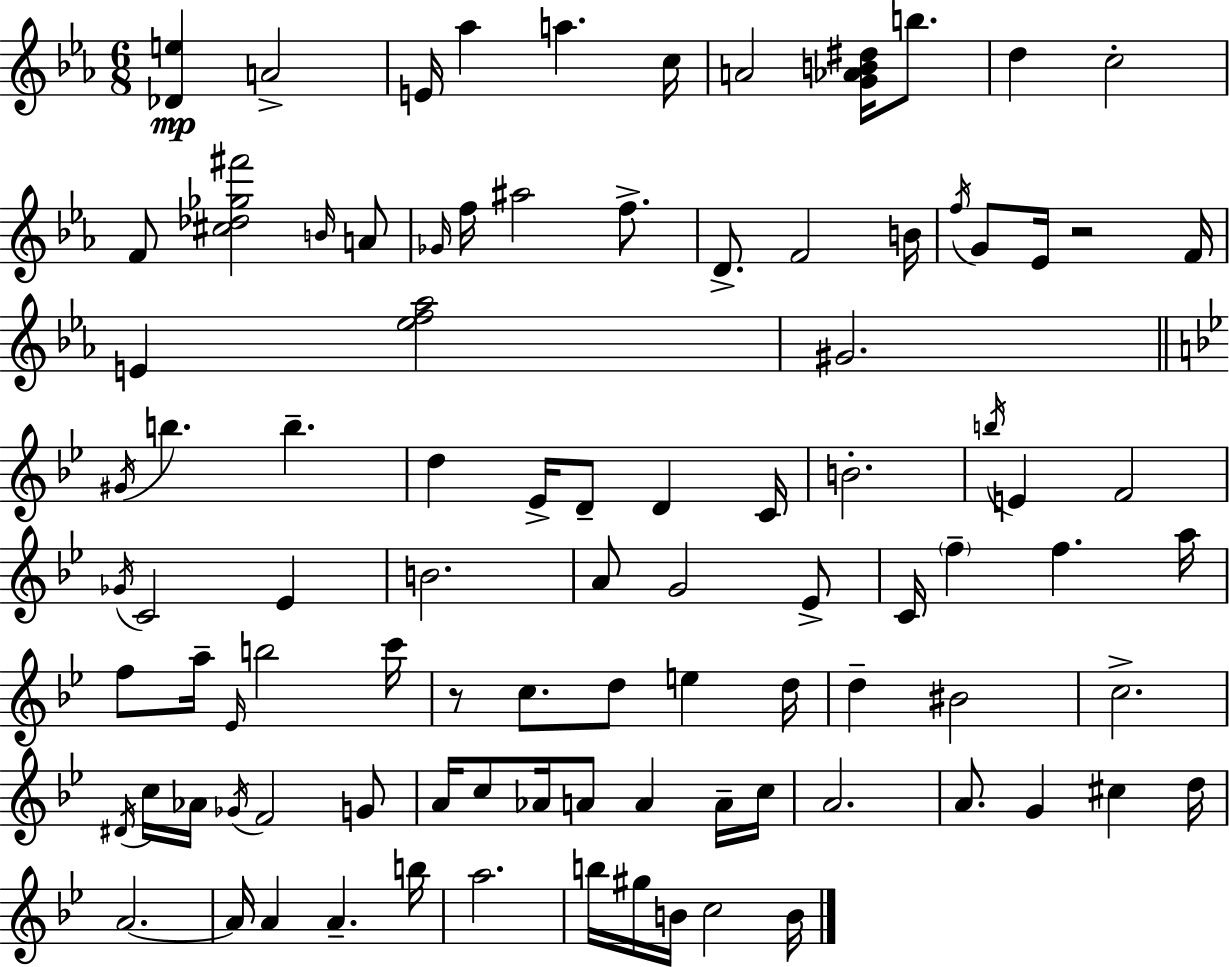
{
  \clef treble
  \numericTimeSignature
  \time 6/8
  \key c \minor
  <des' e''>4\mp a'2-> | e'16 aes''4 a''4. c''16 | a'2 <g' aes' b' dis''>16 b''8. | d''4 c''2-. | \break f'8 <cis'' des'' ges'' fis'''>2 \grace { b'16 } a'8 | \grace { ges'16 } f''16 ais''2 f''8.-> | d'8.-> f'2 b'16 | \acciaccatura { f''16 } g'8 ees'16 r2 f'16 | \break e'4 <ees'' f'' aes''>2 | gis'2. | \bar "||" \break \key g \minor \acciaccatura { gis'16 } b''4. b''4.-- | d''4 ees'16-> d'8-- d'4 c'16 | b'2.-. | \acciaccatura { b''16 } e'4 f'2 | \break \acciaccatura { ges'16 } c'2 ees'4 | b'2. | a'8 g'2 ees'8-> | c'16 \parenthesize f''4-- f''4. a''16 | \break f''8 a''16-- \grace { ees'16 } b''2 c'''16 | r8 c''8. d''8 e''4 d''16 | d''4-- bis'2 | c''2.-> | \break \acciaccatura { dis'16 } c''16 aes'16 \acciaccatura { ges'16 } f'2 g'8 | a'16 c''8 aes'16 a'8 a'4 a'16-- c''16 | a'2. | a'8. g'4 cis''4 d''16 | \break a'2.~ | a'16 a'4 a'4.-- b''16 | a''2. | b''16 gis''16 b'16 c''2 b'16 | \break \bar "|."
}